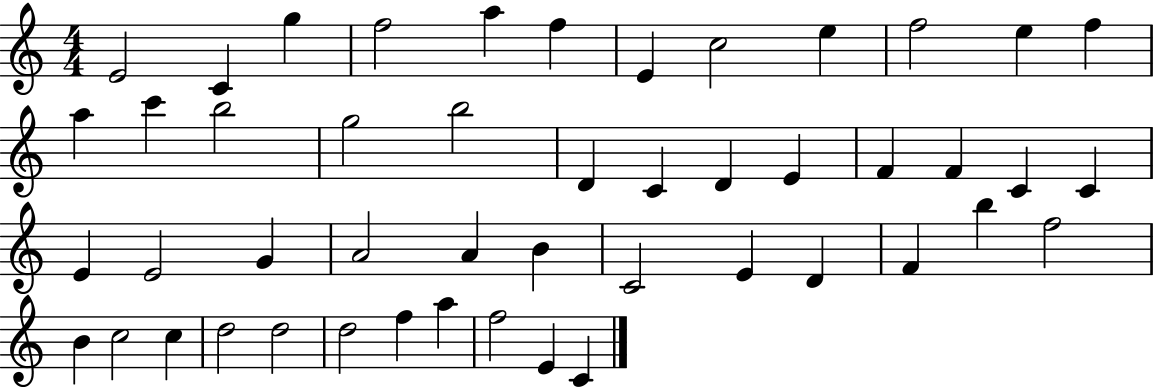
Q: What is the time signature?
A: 4/4